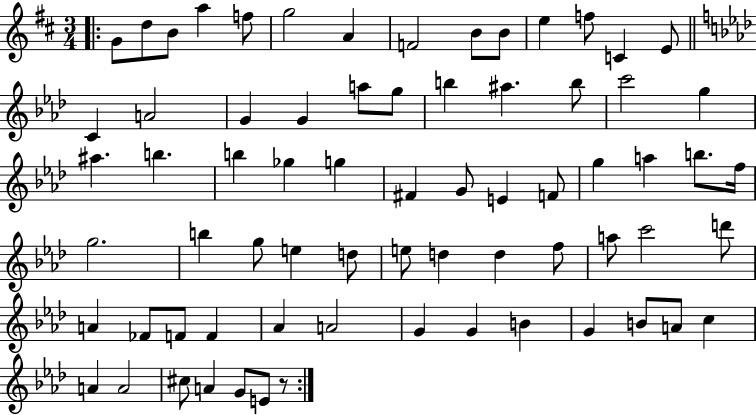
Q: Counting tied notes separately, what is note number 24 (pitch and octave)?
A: C6